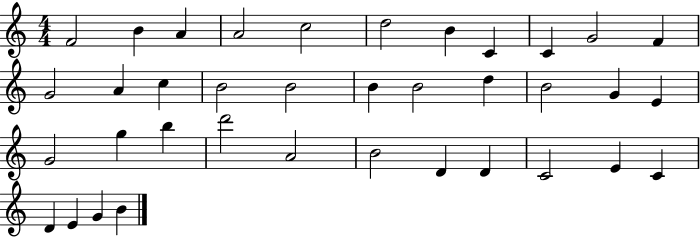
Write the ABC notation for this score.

X:1
T:
M:4/4
L:1/8
K:C
F4 B2 A2 | A4 c4 | d4 B2 C2 | C2 G4 F2 |
G4 A2 c2 | B4 B4 | B2 B4 d2 | B4 G2 E2 |
G4 g2 b2 | d'4 A4 | B4 D2 D2 | C4 E2 C2 |
D2 E2 G2 B2 |]